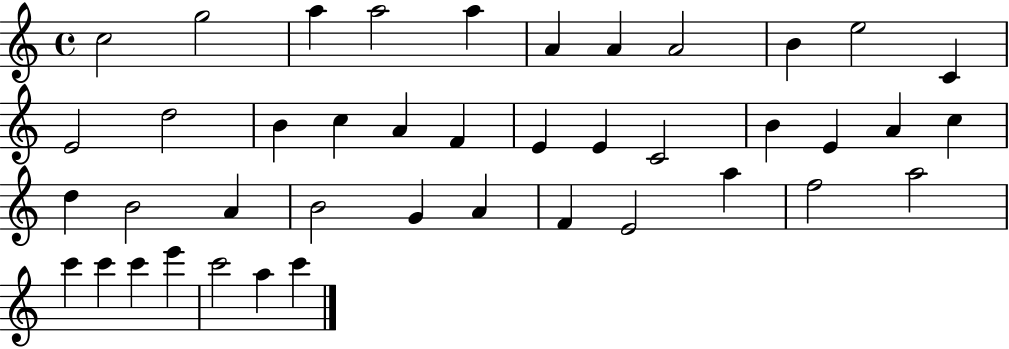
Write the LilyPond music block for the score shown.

{
  \clef treble
  \time 4/4
  \defaultTimeSignature
  \key c \major
  c''2 g''2 | a''4 a''2 a''4 | a'4 a'4 a'2 | b'4 e''2 c'4 | \break e'2 d''2 | b'4 c''4 a'4 f'4 | e'4 e'4 c'2 | b'4 e'4 a'4 c''4 | \break d''4 b'2 a'4 | b'2 g'4 a'4 | f'4 e'2 a''4 | f''2 a''2 | \break c'''4 c'''4 c'''4 e'''4 | c'''2 a''4 c'''4 | \bar "|."
}